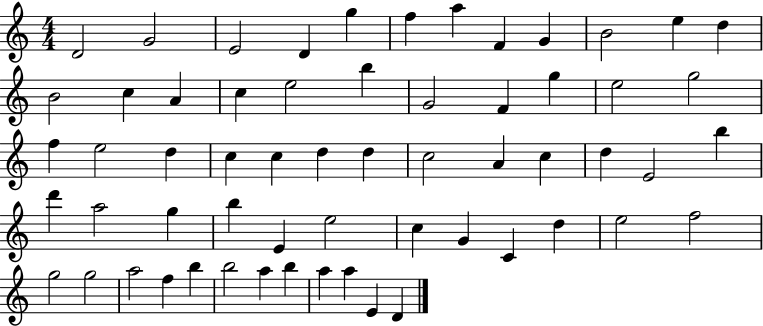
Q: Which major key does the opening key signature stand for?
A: C major